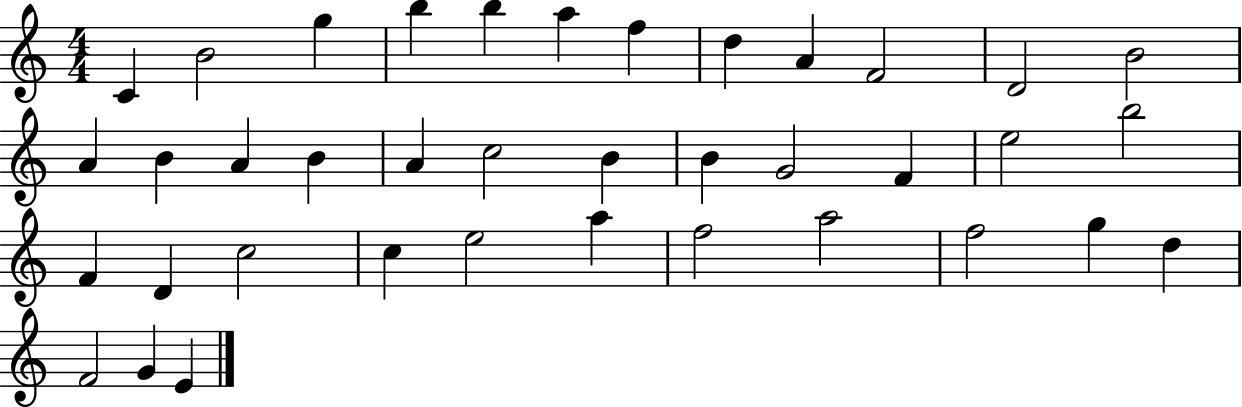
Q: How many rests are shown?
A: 0